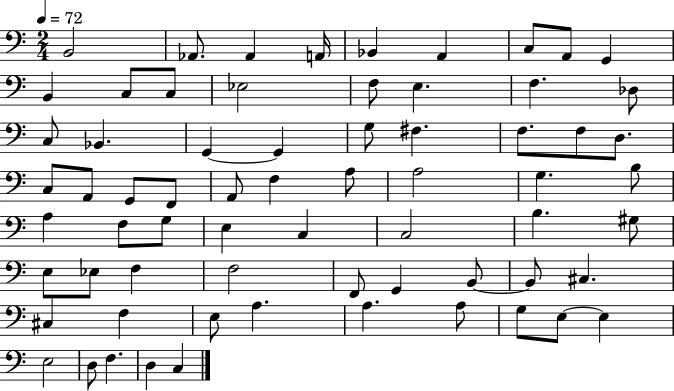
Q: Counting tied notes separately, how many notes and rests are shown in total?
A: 67